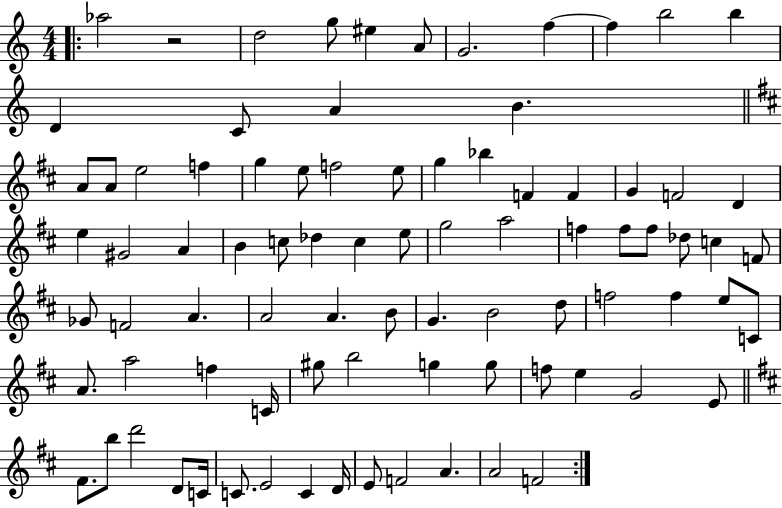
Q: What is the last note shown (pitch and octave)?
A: F4